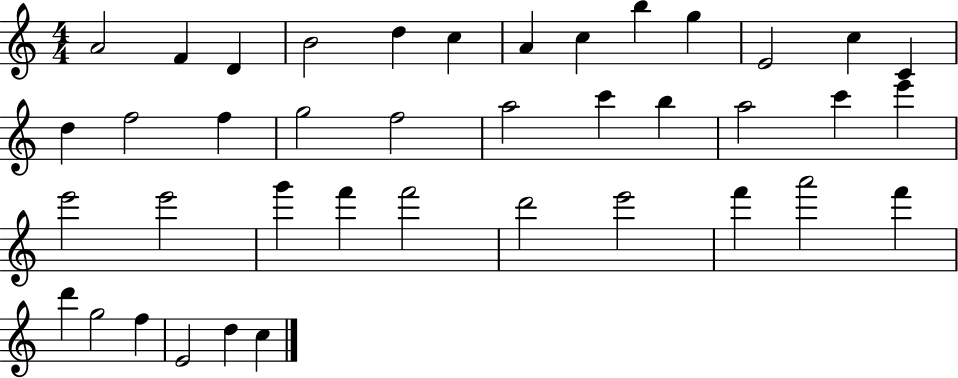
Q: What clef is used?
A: treble